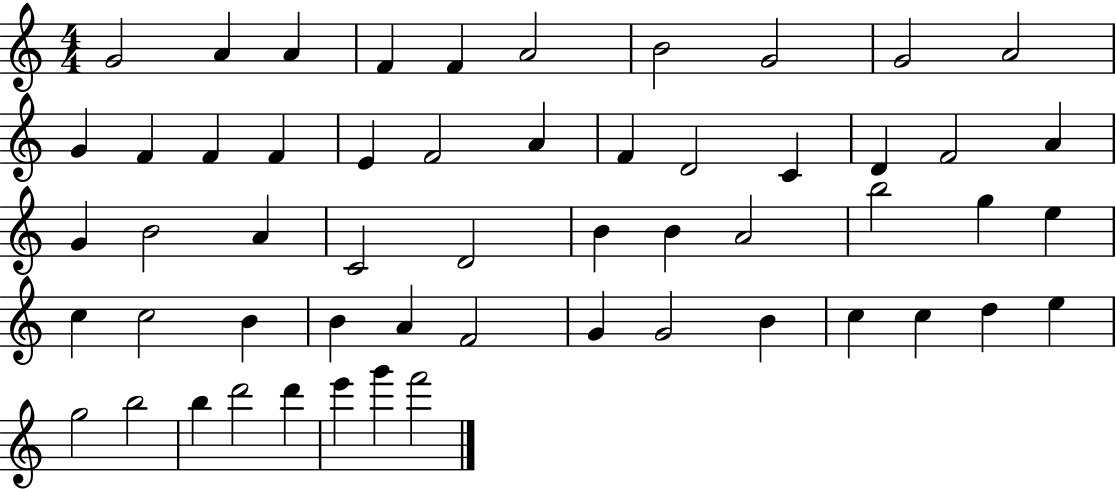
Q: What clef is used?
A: treble